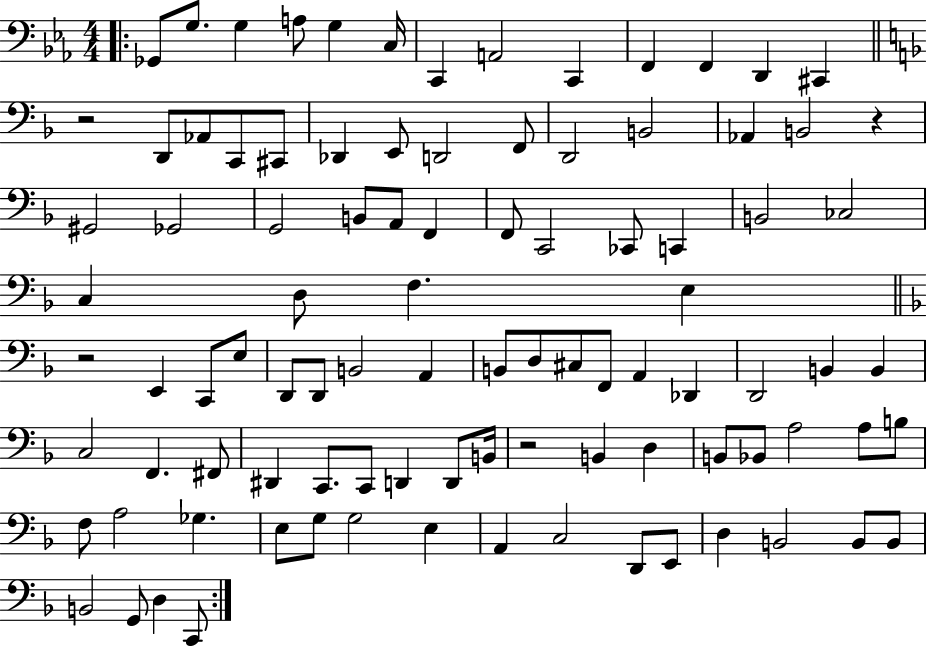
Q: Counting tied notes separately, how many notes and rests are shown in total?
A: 96